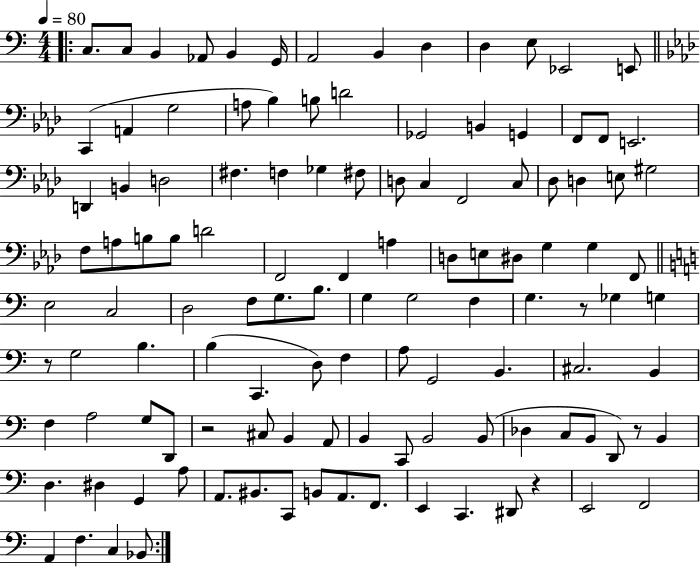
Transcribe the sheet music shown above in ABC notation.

X:1
T:
M:4/4
L:1/8
Q:1/4=80
K:C clef=bass
|: C,3/2 C, B,,2 _A,, B,,2 G,,/2 | A,,4 B,,2 D,2 | D,2 E, _E,,4 =E,, ||
K:Ab clef=bass
(C,,2 =A,,2 G,4 | =A, B,2) =B, =D4 | _G,,4 =B,,2 =G,,2 | F,, F,, =E,,6 |
=D,,2 =B,,2 =D,4 | ^F,3 =F,2 _G,2 ^F, | =D, C,2 F,,4 C, | D, =D,2 =E, ^G,4 |
F, =A, =B, =B, =D4 | F,,4 F,,2 =A,2 | =D, =E, ^D, G,2 G,2 F,, ||
K:C clef=bass
E,4 C,4 | D,4 F, G,3/2 B,3/2 | G,2 G,4 F,2 | G,3 z _G,2 =G,2 |
z G,4 B,3 | (B,2 C,,3 D,) F,2 | A, G,,4 B,,3 | ^C,6 B,,2 |
F,2 A,4 G, D,, | z4 ^C, B,,2 A,, | B,,2 C,, B,,4 (B,, | _D,2 C, B,, =D,,) z B,,2 |
D,3 ^D,2 G,,2 A, | A,,3/2 ^B,,3/2 C,, =B,, A,,3/2 F,,3/2 | E,,2 C,,3 ^D,, z2 | E,,4 F,,4 |
A,,2 F,3 C,2 _B,, :|